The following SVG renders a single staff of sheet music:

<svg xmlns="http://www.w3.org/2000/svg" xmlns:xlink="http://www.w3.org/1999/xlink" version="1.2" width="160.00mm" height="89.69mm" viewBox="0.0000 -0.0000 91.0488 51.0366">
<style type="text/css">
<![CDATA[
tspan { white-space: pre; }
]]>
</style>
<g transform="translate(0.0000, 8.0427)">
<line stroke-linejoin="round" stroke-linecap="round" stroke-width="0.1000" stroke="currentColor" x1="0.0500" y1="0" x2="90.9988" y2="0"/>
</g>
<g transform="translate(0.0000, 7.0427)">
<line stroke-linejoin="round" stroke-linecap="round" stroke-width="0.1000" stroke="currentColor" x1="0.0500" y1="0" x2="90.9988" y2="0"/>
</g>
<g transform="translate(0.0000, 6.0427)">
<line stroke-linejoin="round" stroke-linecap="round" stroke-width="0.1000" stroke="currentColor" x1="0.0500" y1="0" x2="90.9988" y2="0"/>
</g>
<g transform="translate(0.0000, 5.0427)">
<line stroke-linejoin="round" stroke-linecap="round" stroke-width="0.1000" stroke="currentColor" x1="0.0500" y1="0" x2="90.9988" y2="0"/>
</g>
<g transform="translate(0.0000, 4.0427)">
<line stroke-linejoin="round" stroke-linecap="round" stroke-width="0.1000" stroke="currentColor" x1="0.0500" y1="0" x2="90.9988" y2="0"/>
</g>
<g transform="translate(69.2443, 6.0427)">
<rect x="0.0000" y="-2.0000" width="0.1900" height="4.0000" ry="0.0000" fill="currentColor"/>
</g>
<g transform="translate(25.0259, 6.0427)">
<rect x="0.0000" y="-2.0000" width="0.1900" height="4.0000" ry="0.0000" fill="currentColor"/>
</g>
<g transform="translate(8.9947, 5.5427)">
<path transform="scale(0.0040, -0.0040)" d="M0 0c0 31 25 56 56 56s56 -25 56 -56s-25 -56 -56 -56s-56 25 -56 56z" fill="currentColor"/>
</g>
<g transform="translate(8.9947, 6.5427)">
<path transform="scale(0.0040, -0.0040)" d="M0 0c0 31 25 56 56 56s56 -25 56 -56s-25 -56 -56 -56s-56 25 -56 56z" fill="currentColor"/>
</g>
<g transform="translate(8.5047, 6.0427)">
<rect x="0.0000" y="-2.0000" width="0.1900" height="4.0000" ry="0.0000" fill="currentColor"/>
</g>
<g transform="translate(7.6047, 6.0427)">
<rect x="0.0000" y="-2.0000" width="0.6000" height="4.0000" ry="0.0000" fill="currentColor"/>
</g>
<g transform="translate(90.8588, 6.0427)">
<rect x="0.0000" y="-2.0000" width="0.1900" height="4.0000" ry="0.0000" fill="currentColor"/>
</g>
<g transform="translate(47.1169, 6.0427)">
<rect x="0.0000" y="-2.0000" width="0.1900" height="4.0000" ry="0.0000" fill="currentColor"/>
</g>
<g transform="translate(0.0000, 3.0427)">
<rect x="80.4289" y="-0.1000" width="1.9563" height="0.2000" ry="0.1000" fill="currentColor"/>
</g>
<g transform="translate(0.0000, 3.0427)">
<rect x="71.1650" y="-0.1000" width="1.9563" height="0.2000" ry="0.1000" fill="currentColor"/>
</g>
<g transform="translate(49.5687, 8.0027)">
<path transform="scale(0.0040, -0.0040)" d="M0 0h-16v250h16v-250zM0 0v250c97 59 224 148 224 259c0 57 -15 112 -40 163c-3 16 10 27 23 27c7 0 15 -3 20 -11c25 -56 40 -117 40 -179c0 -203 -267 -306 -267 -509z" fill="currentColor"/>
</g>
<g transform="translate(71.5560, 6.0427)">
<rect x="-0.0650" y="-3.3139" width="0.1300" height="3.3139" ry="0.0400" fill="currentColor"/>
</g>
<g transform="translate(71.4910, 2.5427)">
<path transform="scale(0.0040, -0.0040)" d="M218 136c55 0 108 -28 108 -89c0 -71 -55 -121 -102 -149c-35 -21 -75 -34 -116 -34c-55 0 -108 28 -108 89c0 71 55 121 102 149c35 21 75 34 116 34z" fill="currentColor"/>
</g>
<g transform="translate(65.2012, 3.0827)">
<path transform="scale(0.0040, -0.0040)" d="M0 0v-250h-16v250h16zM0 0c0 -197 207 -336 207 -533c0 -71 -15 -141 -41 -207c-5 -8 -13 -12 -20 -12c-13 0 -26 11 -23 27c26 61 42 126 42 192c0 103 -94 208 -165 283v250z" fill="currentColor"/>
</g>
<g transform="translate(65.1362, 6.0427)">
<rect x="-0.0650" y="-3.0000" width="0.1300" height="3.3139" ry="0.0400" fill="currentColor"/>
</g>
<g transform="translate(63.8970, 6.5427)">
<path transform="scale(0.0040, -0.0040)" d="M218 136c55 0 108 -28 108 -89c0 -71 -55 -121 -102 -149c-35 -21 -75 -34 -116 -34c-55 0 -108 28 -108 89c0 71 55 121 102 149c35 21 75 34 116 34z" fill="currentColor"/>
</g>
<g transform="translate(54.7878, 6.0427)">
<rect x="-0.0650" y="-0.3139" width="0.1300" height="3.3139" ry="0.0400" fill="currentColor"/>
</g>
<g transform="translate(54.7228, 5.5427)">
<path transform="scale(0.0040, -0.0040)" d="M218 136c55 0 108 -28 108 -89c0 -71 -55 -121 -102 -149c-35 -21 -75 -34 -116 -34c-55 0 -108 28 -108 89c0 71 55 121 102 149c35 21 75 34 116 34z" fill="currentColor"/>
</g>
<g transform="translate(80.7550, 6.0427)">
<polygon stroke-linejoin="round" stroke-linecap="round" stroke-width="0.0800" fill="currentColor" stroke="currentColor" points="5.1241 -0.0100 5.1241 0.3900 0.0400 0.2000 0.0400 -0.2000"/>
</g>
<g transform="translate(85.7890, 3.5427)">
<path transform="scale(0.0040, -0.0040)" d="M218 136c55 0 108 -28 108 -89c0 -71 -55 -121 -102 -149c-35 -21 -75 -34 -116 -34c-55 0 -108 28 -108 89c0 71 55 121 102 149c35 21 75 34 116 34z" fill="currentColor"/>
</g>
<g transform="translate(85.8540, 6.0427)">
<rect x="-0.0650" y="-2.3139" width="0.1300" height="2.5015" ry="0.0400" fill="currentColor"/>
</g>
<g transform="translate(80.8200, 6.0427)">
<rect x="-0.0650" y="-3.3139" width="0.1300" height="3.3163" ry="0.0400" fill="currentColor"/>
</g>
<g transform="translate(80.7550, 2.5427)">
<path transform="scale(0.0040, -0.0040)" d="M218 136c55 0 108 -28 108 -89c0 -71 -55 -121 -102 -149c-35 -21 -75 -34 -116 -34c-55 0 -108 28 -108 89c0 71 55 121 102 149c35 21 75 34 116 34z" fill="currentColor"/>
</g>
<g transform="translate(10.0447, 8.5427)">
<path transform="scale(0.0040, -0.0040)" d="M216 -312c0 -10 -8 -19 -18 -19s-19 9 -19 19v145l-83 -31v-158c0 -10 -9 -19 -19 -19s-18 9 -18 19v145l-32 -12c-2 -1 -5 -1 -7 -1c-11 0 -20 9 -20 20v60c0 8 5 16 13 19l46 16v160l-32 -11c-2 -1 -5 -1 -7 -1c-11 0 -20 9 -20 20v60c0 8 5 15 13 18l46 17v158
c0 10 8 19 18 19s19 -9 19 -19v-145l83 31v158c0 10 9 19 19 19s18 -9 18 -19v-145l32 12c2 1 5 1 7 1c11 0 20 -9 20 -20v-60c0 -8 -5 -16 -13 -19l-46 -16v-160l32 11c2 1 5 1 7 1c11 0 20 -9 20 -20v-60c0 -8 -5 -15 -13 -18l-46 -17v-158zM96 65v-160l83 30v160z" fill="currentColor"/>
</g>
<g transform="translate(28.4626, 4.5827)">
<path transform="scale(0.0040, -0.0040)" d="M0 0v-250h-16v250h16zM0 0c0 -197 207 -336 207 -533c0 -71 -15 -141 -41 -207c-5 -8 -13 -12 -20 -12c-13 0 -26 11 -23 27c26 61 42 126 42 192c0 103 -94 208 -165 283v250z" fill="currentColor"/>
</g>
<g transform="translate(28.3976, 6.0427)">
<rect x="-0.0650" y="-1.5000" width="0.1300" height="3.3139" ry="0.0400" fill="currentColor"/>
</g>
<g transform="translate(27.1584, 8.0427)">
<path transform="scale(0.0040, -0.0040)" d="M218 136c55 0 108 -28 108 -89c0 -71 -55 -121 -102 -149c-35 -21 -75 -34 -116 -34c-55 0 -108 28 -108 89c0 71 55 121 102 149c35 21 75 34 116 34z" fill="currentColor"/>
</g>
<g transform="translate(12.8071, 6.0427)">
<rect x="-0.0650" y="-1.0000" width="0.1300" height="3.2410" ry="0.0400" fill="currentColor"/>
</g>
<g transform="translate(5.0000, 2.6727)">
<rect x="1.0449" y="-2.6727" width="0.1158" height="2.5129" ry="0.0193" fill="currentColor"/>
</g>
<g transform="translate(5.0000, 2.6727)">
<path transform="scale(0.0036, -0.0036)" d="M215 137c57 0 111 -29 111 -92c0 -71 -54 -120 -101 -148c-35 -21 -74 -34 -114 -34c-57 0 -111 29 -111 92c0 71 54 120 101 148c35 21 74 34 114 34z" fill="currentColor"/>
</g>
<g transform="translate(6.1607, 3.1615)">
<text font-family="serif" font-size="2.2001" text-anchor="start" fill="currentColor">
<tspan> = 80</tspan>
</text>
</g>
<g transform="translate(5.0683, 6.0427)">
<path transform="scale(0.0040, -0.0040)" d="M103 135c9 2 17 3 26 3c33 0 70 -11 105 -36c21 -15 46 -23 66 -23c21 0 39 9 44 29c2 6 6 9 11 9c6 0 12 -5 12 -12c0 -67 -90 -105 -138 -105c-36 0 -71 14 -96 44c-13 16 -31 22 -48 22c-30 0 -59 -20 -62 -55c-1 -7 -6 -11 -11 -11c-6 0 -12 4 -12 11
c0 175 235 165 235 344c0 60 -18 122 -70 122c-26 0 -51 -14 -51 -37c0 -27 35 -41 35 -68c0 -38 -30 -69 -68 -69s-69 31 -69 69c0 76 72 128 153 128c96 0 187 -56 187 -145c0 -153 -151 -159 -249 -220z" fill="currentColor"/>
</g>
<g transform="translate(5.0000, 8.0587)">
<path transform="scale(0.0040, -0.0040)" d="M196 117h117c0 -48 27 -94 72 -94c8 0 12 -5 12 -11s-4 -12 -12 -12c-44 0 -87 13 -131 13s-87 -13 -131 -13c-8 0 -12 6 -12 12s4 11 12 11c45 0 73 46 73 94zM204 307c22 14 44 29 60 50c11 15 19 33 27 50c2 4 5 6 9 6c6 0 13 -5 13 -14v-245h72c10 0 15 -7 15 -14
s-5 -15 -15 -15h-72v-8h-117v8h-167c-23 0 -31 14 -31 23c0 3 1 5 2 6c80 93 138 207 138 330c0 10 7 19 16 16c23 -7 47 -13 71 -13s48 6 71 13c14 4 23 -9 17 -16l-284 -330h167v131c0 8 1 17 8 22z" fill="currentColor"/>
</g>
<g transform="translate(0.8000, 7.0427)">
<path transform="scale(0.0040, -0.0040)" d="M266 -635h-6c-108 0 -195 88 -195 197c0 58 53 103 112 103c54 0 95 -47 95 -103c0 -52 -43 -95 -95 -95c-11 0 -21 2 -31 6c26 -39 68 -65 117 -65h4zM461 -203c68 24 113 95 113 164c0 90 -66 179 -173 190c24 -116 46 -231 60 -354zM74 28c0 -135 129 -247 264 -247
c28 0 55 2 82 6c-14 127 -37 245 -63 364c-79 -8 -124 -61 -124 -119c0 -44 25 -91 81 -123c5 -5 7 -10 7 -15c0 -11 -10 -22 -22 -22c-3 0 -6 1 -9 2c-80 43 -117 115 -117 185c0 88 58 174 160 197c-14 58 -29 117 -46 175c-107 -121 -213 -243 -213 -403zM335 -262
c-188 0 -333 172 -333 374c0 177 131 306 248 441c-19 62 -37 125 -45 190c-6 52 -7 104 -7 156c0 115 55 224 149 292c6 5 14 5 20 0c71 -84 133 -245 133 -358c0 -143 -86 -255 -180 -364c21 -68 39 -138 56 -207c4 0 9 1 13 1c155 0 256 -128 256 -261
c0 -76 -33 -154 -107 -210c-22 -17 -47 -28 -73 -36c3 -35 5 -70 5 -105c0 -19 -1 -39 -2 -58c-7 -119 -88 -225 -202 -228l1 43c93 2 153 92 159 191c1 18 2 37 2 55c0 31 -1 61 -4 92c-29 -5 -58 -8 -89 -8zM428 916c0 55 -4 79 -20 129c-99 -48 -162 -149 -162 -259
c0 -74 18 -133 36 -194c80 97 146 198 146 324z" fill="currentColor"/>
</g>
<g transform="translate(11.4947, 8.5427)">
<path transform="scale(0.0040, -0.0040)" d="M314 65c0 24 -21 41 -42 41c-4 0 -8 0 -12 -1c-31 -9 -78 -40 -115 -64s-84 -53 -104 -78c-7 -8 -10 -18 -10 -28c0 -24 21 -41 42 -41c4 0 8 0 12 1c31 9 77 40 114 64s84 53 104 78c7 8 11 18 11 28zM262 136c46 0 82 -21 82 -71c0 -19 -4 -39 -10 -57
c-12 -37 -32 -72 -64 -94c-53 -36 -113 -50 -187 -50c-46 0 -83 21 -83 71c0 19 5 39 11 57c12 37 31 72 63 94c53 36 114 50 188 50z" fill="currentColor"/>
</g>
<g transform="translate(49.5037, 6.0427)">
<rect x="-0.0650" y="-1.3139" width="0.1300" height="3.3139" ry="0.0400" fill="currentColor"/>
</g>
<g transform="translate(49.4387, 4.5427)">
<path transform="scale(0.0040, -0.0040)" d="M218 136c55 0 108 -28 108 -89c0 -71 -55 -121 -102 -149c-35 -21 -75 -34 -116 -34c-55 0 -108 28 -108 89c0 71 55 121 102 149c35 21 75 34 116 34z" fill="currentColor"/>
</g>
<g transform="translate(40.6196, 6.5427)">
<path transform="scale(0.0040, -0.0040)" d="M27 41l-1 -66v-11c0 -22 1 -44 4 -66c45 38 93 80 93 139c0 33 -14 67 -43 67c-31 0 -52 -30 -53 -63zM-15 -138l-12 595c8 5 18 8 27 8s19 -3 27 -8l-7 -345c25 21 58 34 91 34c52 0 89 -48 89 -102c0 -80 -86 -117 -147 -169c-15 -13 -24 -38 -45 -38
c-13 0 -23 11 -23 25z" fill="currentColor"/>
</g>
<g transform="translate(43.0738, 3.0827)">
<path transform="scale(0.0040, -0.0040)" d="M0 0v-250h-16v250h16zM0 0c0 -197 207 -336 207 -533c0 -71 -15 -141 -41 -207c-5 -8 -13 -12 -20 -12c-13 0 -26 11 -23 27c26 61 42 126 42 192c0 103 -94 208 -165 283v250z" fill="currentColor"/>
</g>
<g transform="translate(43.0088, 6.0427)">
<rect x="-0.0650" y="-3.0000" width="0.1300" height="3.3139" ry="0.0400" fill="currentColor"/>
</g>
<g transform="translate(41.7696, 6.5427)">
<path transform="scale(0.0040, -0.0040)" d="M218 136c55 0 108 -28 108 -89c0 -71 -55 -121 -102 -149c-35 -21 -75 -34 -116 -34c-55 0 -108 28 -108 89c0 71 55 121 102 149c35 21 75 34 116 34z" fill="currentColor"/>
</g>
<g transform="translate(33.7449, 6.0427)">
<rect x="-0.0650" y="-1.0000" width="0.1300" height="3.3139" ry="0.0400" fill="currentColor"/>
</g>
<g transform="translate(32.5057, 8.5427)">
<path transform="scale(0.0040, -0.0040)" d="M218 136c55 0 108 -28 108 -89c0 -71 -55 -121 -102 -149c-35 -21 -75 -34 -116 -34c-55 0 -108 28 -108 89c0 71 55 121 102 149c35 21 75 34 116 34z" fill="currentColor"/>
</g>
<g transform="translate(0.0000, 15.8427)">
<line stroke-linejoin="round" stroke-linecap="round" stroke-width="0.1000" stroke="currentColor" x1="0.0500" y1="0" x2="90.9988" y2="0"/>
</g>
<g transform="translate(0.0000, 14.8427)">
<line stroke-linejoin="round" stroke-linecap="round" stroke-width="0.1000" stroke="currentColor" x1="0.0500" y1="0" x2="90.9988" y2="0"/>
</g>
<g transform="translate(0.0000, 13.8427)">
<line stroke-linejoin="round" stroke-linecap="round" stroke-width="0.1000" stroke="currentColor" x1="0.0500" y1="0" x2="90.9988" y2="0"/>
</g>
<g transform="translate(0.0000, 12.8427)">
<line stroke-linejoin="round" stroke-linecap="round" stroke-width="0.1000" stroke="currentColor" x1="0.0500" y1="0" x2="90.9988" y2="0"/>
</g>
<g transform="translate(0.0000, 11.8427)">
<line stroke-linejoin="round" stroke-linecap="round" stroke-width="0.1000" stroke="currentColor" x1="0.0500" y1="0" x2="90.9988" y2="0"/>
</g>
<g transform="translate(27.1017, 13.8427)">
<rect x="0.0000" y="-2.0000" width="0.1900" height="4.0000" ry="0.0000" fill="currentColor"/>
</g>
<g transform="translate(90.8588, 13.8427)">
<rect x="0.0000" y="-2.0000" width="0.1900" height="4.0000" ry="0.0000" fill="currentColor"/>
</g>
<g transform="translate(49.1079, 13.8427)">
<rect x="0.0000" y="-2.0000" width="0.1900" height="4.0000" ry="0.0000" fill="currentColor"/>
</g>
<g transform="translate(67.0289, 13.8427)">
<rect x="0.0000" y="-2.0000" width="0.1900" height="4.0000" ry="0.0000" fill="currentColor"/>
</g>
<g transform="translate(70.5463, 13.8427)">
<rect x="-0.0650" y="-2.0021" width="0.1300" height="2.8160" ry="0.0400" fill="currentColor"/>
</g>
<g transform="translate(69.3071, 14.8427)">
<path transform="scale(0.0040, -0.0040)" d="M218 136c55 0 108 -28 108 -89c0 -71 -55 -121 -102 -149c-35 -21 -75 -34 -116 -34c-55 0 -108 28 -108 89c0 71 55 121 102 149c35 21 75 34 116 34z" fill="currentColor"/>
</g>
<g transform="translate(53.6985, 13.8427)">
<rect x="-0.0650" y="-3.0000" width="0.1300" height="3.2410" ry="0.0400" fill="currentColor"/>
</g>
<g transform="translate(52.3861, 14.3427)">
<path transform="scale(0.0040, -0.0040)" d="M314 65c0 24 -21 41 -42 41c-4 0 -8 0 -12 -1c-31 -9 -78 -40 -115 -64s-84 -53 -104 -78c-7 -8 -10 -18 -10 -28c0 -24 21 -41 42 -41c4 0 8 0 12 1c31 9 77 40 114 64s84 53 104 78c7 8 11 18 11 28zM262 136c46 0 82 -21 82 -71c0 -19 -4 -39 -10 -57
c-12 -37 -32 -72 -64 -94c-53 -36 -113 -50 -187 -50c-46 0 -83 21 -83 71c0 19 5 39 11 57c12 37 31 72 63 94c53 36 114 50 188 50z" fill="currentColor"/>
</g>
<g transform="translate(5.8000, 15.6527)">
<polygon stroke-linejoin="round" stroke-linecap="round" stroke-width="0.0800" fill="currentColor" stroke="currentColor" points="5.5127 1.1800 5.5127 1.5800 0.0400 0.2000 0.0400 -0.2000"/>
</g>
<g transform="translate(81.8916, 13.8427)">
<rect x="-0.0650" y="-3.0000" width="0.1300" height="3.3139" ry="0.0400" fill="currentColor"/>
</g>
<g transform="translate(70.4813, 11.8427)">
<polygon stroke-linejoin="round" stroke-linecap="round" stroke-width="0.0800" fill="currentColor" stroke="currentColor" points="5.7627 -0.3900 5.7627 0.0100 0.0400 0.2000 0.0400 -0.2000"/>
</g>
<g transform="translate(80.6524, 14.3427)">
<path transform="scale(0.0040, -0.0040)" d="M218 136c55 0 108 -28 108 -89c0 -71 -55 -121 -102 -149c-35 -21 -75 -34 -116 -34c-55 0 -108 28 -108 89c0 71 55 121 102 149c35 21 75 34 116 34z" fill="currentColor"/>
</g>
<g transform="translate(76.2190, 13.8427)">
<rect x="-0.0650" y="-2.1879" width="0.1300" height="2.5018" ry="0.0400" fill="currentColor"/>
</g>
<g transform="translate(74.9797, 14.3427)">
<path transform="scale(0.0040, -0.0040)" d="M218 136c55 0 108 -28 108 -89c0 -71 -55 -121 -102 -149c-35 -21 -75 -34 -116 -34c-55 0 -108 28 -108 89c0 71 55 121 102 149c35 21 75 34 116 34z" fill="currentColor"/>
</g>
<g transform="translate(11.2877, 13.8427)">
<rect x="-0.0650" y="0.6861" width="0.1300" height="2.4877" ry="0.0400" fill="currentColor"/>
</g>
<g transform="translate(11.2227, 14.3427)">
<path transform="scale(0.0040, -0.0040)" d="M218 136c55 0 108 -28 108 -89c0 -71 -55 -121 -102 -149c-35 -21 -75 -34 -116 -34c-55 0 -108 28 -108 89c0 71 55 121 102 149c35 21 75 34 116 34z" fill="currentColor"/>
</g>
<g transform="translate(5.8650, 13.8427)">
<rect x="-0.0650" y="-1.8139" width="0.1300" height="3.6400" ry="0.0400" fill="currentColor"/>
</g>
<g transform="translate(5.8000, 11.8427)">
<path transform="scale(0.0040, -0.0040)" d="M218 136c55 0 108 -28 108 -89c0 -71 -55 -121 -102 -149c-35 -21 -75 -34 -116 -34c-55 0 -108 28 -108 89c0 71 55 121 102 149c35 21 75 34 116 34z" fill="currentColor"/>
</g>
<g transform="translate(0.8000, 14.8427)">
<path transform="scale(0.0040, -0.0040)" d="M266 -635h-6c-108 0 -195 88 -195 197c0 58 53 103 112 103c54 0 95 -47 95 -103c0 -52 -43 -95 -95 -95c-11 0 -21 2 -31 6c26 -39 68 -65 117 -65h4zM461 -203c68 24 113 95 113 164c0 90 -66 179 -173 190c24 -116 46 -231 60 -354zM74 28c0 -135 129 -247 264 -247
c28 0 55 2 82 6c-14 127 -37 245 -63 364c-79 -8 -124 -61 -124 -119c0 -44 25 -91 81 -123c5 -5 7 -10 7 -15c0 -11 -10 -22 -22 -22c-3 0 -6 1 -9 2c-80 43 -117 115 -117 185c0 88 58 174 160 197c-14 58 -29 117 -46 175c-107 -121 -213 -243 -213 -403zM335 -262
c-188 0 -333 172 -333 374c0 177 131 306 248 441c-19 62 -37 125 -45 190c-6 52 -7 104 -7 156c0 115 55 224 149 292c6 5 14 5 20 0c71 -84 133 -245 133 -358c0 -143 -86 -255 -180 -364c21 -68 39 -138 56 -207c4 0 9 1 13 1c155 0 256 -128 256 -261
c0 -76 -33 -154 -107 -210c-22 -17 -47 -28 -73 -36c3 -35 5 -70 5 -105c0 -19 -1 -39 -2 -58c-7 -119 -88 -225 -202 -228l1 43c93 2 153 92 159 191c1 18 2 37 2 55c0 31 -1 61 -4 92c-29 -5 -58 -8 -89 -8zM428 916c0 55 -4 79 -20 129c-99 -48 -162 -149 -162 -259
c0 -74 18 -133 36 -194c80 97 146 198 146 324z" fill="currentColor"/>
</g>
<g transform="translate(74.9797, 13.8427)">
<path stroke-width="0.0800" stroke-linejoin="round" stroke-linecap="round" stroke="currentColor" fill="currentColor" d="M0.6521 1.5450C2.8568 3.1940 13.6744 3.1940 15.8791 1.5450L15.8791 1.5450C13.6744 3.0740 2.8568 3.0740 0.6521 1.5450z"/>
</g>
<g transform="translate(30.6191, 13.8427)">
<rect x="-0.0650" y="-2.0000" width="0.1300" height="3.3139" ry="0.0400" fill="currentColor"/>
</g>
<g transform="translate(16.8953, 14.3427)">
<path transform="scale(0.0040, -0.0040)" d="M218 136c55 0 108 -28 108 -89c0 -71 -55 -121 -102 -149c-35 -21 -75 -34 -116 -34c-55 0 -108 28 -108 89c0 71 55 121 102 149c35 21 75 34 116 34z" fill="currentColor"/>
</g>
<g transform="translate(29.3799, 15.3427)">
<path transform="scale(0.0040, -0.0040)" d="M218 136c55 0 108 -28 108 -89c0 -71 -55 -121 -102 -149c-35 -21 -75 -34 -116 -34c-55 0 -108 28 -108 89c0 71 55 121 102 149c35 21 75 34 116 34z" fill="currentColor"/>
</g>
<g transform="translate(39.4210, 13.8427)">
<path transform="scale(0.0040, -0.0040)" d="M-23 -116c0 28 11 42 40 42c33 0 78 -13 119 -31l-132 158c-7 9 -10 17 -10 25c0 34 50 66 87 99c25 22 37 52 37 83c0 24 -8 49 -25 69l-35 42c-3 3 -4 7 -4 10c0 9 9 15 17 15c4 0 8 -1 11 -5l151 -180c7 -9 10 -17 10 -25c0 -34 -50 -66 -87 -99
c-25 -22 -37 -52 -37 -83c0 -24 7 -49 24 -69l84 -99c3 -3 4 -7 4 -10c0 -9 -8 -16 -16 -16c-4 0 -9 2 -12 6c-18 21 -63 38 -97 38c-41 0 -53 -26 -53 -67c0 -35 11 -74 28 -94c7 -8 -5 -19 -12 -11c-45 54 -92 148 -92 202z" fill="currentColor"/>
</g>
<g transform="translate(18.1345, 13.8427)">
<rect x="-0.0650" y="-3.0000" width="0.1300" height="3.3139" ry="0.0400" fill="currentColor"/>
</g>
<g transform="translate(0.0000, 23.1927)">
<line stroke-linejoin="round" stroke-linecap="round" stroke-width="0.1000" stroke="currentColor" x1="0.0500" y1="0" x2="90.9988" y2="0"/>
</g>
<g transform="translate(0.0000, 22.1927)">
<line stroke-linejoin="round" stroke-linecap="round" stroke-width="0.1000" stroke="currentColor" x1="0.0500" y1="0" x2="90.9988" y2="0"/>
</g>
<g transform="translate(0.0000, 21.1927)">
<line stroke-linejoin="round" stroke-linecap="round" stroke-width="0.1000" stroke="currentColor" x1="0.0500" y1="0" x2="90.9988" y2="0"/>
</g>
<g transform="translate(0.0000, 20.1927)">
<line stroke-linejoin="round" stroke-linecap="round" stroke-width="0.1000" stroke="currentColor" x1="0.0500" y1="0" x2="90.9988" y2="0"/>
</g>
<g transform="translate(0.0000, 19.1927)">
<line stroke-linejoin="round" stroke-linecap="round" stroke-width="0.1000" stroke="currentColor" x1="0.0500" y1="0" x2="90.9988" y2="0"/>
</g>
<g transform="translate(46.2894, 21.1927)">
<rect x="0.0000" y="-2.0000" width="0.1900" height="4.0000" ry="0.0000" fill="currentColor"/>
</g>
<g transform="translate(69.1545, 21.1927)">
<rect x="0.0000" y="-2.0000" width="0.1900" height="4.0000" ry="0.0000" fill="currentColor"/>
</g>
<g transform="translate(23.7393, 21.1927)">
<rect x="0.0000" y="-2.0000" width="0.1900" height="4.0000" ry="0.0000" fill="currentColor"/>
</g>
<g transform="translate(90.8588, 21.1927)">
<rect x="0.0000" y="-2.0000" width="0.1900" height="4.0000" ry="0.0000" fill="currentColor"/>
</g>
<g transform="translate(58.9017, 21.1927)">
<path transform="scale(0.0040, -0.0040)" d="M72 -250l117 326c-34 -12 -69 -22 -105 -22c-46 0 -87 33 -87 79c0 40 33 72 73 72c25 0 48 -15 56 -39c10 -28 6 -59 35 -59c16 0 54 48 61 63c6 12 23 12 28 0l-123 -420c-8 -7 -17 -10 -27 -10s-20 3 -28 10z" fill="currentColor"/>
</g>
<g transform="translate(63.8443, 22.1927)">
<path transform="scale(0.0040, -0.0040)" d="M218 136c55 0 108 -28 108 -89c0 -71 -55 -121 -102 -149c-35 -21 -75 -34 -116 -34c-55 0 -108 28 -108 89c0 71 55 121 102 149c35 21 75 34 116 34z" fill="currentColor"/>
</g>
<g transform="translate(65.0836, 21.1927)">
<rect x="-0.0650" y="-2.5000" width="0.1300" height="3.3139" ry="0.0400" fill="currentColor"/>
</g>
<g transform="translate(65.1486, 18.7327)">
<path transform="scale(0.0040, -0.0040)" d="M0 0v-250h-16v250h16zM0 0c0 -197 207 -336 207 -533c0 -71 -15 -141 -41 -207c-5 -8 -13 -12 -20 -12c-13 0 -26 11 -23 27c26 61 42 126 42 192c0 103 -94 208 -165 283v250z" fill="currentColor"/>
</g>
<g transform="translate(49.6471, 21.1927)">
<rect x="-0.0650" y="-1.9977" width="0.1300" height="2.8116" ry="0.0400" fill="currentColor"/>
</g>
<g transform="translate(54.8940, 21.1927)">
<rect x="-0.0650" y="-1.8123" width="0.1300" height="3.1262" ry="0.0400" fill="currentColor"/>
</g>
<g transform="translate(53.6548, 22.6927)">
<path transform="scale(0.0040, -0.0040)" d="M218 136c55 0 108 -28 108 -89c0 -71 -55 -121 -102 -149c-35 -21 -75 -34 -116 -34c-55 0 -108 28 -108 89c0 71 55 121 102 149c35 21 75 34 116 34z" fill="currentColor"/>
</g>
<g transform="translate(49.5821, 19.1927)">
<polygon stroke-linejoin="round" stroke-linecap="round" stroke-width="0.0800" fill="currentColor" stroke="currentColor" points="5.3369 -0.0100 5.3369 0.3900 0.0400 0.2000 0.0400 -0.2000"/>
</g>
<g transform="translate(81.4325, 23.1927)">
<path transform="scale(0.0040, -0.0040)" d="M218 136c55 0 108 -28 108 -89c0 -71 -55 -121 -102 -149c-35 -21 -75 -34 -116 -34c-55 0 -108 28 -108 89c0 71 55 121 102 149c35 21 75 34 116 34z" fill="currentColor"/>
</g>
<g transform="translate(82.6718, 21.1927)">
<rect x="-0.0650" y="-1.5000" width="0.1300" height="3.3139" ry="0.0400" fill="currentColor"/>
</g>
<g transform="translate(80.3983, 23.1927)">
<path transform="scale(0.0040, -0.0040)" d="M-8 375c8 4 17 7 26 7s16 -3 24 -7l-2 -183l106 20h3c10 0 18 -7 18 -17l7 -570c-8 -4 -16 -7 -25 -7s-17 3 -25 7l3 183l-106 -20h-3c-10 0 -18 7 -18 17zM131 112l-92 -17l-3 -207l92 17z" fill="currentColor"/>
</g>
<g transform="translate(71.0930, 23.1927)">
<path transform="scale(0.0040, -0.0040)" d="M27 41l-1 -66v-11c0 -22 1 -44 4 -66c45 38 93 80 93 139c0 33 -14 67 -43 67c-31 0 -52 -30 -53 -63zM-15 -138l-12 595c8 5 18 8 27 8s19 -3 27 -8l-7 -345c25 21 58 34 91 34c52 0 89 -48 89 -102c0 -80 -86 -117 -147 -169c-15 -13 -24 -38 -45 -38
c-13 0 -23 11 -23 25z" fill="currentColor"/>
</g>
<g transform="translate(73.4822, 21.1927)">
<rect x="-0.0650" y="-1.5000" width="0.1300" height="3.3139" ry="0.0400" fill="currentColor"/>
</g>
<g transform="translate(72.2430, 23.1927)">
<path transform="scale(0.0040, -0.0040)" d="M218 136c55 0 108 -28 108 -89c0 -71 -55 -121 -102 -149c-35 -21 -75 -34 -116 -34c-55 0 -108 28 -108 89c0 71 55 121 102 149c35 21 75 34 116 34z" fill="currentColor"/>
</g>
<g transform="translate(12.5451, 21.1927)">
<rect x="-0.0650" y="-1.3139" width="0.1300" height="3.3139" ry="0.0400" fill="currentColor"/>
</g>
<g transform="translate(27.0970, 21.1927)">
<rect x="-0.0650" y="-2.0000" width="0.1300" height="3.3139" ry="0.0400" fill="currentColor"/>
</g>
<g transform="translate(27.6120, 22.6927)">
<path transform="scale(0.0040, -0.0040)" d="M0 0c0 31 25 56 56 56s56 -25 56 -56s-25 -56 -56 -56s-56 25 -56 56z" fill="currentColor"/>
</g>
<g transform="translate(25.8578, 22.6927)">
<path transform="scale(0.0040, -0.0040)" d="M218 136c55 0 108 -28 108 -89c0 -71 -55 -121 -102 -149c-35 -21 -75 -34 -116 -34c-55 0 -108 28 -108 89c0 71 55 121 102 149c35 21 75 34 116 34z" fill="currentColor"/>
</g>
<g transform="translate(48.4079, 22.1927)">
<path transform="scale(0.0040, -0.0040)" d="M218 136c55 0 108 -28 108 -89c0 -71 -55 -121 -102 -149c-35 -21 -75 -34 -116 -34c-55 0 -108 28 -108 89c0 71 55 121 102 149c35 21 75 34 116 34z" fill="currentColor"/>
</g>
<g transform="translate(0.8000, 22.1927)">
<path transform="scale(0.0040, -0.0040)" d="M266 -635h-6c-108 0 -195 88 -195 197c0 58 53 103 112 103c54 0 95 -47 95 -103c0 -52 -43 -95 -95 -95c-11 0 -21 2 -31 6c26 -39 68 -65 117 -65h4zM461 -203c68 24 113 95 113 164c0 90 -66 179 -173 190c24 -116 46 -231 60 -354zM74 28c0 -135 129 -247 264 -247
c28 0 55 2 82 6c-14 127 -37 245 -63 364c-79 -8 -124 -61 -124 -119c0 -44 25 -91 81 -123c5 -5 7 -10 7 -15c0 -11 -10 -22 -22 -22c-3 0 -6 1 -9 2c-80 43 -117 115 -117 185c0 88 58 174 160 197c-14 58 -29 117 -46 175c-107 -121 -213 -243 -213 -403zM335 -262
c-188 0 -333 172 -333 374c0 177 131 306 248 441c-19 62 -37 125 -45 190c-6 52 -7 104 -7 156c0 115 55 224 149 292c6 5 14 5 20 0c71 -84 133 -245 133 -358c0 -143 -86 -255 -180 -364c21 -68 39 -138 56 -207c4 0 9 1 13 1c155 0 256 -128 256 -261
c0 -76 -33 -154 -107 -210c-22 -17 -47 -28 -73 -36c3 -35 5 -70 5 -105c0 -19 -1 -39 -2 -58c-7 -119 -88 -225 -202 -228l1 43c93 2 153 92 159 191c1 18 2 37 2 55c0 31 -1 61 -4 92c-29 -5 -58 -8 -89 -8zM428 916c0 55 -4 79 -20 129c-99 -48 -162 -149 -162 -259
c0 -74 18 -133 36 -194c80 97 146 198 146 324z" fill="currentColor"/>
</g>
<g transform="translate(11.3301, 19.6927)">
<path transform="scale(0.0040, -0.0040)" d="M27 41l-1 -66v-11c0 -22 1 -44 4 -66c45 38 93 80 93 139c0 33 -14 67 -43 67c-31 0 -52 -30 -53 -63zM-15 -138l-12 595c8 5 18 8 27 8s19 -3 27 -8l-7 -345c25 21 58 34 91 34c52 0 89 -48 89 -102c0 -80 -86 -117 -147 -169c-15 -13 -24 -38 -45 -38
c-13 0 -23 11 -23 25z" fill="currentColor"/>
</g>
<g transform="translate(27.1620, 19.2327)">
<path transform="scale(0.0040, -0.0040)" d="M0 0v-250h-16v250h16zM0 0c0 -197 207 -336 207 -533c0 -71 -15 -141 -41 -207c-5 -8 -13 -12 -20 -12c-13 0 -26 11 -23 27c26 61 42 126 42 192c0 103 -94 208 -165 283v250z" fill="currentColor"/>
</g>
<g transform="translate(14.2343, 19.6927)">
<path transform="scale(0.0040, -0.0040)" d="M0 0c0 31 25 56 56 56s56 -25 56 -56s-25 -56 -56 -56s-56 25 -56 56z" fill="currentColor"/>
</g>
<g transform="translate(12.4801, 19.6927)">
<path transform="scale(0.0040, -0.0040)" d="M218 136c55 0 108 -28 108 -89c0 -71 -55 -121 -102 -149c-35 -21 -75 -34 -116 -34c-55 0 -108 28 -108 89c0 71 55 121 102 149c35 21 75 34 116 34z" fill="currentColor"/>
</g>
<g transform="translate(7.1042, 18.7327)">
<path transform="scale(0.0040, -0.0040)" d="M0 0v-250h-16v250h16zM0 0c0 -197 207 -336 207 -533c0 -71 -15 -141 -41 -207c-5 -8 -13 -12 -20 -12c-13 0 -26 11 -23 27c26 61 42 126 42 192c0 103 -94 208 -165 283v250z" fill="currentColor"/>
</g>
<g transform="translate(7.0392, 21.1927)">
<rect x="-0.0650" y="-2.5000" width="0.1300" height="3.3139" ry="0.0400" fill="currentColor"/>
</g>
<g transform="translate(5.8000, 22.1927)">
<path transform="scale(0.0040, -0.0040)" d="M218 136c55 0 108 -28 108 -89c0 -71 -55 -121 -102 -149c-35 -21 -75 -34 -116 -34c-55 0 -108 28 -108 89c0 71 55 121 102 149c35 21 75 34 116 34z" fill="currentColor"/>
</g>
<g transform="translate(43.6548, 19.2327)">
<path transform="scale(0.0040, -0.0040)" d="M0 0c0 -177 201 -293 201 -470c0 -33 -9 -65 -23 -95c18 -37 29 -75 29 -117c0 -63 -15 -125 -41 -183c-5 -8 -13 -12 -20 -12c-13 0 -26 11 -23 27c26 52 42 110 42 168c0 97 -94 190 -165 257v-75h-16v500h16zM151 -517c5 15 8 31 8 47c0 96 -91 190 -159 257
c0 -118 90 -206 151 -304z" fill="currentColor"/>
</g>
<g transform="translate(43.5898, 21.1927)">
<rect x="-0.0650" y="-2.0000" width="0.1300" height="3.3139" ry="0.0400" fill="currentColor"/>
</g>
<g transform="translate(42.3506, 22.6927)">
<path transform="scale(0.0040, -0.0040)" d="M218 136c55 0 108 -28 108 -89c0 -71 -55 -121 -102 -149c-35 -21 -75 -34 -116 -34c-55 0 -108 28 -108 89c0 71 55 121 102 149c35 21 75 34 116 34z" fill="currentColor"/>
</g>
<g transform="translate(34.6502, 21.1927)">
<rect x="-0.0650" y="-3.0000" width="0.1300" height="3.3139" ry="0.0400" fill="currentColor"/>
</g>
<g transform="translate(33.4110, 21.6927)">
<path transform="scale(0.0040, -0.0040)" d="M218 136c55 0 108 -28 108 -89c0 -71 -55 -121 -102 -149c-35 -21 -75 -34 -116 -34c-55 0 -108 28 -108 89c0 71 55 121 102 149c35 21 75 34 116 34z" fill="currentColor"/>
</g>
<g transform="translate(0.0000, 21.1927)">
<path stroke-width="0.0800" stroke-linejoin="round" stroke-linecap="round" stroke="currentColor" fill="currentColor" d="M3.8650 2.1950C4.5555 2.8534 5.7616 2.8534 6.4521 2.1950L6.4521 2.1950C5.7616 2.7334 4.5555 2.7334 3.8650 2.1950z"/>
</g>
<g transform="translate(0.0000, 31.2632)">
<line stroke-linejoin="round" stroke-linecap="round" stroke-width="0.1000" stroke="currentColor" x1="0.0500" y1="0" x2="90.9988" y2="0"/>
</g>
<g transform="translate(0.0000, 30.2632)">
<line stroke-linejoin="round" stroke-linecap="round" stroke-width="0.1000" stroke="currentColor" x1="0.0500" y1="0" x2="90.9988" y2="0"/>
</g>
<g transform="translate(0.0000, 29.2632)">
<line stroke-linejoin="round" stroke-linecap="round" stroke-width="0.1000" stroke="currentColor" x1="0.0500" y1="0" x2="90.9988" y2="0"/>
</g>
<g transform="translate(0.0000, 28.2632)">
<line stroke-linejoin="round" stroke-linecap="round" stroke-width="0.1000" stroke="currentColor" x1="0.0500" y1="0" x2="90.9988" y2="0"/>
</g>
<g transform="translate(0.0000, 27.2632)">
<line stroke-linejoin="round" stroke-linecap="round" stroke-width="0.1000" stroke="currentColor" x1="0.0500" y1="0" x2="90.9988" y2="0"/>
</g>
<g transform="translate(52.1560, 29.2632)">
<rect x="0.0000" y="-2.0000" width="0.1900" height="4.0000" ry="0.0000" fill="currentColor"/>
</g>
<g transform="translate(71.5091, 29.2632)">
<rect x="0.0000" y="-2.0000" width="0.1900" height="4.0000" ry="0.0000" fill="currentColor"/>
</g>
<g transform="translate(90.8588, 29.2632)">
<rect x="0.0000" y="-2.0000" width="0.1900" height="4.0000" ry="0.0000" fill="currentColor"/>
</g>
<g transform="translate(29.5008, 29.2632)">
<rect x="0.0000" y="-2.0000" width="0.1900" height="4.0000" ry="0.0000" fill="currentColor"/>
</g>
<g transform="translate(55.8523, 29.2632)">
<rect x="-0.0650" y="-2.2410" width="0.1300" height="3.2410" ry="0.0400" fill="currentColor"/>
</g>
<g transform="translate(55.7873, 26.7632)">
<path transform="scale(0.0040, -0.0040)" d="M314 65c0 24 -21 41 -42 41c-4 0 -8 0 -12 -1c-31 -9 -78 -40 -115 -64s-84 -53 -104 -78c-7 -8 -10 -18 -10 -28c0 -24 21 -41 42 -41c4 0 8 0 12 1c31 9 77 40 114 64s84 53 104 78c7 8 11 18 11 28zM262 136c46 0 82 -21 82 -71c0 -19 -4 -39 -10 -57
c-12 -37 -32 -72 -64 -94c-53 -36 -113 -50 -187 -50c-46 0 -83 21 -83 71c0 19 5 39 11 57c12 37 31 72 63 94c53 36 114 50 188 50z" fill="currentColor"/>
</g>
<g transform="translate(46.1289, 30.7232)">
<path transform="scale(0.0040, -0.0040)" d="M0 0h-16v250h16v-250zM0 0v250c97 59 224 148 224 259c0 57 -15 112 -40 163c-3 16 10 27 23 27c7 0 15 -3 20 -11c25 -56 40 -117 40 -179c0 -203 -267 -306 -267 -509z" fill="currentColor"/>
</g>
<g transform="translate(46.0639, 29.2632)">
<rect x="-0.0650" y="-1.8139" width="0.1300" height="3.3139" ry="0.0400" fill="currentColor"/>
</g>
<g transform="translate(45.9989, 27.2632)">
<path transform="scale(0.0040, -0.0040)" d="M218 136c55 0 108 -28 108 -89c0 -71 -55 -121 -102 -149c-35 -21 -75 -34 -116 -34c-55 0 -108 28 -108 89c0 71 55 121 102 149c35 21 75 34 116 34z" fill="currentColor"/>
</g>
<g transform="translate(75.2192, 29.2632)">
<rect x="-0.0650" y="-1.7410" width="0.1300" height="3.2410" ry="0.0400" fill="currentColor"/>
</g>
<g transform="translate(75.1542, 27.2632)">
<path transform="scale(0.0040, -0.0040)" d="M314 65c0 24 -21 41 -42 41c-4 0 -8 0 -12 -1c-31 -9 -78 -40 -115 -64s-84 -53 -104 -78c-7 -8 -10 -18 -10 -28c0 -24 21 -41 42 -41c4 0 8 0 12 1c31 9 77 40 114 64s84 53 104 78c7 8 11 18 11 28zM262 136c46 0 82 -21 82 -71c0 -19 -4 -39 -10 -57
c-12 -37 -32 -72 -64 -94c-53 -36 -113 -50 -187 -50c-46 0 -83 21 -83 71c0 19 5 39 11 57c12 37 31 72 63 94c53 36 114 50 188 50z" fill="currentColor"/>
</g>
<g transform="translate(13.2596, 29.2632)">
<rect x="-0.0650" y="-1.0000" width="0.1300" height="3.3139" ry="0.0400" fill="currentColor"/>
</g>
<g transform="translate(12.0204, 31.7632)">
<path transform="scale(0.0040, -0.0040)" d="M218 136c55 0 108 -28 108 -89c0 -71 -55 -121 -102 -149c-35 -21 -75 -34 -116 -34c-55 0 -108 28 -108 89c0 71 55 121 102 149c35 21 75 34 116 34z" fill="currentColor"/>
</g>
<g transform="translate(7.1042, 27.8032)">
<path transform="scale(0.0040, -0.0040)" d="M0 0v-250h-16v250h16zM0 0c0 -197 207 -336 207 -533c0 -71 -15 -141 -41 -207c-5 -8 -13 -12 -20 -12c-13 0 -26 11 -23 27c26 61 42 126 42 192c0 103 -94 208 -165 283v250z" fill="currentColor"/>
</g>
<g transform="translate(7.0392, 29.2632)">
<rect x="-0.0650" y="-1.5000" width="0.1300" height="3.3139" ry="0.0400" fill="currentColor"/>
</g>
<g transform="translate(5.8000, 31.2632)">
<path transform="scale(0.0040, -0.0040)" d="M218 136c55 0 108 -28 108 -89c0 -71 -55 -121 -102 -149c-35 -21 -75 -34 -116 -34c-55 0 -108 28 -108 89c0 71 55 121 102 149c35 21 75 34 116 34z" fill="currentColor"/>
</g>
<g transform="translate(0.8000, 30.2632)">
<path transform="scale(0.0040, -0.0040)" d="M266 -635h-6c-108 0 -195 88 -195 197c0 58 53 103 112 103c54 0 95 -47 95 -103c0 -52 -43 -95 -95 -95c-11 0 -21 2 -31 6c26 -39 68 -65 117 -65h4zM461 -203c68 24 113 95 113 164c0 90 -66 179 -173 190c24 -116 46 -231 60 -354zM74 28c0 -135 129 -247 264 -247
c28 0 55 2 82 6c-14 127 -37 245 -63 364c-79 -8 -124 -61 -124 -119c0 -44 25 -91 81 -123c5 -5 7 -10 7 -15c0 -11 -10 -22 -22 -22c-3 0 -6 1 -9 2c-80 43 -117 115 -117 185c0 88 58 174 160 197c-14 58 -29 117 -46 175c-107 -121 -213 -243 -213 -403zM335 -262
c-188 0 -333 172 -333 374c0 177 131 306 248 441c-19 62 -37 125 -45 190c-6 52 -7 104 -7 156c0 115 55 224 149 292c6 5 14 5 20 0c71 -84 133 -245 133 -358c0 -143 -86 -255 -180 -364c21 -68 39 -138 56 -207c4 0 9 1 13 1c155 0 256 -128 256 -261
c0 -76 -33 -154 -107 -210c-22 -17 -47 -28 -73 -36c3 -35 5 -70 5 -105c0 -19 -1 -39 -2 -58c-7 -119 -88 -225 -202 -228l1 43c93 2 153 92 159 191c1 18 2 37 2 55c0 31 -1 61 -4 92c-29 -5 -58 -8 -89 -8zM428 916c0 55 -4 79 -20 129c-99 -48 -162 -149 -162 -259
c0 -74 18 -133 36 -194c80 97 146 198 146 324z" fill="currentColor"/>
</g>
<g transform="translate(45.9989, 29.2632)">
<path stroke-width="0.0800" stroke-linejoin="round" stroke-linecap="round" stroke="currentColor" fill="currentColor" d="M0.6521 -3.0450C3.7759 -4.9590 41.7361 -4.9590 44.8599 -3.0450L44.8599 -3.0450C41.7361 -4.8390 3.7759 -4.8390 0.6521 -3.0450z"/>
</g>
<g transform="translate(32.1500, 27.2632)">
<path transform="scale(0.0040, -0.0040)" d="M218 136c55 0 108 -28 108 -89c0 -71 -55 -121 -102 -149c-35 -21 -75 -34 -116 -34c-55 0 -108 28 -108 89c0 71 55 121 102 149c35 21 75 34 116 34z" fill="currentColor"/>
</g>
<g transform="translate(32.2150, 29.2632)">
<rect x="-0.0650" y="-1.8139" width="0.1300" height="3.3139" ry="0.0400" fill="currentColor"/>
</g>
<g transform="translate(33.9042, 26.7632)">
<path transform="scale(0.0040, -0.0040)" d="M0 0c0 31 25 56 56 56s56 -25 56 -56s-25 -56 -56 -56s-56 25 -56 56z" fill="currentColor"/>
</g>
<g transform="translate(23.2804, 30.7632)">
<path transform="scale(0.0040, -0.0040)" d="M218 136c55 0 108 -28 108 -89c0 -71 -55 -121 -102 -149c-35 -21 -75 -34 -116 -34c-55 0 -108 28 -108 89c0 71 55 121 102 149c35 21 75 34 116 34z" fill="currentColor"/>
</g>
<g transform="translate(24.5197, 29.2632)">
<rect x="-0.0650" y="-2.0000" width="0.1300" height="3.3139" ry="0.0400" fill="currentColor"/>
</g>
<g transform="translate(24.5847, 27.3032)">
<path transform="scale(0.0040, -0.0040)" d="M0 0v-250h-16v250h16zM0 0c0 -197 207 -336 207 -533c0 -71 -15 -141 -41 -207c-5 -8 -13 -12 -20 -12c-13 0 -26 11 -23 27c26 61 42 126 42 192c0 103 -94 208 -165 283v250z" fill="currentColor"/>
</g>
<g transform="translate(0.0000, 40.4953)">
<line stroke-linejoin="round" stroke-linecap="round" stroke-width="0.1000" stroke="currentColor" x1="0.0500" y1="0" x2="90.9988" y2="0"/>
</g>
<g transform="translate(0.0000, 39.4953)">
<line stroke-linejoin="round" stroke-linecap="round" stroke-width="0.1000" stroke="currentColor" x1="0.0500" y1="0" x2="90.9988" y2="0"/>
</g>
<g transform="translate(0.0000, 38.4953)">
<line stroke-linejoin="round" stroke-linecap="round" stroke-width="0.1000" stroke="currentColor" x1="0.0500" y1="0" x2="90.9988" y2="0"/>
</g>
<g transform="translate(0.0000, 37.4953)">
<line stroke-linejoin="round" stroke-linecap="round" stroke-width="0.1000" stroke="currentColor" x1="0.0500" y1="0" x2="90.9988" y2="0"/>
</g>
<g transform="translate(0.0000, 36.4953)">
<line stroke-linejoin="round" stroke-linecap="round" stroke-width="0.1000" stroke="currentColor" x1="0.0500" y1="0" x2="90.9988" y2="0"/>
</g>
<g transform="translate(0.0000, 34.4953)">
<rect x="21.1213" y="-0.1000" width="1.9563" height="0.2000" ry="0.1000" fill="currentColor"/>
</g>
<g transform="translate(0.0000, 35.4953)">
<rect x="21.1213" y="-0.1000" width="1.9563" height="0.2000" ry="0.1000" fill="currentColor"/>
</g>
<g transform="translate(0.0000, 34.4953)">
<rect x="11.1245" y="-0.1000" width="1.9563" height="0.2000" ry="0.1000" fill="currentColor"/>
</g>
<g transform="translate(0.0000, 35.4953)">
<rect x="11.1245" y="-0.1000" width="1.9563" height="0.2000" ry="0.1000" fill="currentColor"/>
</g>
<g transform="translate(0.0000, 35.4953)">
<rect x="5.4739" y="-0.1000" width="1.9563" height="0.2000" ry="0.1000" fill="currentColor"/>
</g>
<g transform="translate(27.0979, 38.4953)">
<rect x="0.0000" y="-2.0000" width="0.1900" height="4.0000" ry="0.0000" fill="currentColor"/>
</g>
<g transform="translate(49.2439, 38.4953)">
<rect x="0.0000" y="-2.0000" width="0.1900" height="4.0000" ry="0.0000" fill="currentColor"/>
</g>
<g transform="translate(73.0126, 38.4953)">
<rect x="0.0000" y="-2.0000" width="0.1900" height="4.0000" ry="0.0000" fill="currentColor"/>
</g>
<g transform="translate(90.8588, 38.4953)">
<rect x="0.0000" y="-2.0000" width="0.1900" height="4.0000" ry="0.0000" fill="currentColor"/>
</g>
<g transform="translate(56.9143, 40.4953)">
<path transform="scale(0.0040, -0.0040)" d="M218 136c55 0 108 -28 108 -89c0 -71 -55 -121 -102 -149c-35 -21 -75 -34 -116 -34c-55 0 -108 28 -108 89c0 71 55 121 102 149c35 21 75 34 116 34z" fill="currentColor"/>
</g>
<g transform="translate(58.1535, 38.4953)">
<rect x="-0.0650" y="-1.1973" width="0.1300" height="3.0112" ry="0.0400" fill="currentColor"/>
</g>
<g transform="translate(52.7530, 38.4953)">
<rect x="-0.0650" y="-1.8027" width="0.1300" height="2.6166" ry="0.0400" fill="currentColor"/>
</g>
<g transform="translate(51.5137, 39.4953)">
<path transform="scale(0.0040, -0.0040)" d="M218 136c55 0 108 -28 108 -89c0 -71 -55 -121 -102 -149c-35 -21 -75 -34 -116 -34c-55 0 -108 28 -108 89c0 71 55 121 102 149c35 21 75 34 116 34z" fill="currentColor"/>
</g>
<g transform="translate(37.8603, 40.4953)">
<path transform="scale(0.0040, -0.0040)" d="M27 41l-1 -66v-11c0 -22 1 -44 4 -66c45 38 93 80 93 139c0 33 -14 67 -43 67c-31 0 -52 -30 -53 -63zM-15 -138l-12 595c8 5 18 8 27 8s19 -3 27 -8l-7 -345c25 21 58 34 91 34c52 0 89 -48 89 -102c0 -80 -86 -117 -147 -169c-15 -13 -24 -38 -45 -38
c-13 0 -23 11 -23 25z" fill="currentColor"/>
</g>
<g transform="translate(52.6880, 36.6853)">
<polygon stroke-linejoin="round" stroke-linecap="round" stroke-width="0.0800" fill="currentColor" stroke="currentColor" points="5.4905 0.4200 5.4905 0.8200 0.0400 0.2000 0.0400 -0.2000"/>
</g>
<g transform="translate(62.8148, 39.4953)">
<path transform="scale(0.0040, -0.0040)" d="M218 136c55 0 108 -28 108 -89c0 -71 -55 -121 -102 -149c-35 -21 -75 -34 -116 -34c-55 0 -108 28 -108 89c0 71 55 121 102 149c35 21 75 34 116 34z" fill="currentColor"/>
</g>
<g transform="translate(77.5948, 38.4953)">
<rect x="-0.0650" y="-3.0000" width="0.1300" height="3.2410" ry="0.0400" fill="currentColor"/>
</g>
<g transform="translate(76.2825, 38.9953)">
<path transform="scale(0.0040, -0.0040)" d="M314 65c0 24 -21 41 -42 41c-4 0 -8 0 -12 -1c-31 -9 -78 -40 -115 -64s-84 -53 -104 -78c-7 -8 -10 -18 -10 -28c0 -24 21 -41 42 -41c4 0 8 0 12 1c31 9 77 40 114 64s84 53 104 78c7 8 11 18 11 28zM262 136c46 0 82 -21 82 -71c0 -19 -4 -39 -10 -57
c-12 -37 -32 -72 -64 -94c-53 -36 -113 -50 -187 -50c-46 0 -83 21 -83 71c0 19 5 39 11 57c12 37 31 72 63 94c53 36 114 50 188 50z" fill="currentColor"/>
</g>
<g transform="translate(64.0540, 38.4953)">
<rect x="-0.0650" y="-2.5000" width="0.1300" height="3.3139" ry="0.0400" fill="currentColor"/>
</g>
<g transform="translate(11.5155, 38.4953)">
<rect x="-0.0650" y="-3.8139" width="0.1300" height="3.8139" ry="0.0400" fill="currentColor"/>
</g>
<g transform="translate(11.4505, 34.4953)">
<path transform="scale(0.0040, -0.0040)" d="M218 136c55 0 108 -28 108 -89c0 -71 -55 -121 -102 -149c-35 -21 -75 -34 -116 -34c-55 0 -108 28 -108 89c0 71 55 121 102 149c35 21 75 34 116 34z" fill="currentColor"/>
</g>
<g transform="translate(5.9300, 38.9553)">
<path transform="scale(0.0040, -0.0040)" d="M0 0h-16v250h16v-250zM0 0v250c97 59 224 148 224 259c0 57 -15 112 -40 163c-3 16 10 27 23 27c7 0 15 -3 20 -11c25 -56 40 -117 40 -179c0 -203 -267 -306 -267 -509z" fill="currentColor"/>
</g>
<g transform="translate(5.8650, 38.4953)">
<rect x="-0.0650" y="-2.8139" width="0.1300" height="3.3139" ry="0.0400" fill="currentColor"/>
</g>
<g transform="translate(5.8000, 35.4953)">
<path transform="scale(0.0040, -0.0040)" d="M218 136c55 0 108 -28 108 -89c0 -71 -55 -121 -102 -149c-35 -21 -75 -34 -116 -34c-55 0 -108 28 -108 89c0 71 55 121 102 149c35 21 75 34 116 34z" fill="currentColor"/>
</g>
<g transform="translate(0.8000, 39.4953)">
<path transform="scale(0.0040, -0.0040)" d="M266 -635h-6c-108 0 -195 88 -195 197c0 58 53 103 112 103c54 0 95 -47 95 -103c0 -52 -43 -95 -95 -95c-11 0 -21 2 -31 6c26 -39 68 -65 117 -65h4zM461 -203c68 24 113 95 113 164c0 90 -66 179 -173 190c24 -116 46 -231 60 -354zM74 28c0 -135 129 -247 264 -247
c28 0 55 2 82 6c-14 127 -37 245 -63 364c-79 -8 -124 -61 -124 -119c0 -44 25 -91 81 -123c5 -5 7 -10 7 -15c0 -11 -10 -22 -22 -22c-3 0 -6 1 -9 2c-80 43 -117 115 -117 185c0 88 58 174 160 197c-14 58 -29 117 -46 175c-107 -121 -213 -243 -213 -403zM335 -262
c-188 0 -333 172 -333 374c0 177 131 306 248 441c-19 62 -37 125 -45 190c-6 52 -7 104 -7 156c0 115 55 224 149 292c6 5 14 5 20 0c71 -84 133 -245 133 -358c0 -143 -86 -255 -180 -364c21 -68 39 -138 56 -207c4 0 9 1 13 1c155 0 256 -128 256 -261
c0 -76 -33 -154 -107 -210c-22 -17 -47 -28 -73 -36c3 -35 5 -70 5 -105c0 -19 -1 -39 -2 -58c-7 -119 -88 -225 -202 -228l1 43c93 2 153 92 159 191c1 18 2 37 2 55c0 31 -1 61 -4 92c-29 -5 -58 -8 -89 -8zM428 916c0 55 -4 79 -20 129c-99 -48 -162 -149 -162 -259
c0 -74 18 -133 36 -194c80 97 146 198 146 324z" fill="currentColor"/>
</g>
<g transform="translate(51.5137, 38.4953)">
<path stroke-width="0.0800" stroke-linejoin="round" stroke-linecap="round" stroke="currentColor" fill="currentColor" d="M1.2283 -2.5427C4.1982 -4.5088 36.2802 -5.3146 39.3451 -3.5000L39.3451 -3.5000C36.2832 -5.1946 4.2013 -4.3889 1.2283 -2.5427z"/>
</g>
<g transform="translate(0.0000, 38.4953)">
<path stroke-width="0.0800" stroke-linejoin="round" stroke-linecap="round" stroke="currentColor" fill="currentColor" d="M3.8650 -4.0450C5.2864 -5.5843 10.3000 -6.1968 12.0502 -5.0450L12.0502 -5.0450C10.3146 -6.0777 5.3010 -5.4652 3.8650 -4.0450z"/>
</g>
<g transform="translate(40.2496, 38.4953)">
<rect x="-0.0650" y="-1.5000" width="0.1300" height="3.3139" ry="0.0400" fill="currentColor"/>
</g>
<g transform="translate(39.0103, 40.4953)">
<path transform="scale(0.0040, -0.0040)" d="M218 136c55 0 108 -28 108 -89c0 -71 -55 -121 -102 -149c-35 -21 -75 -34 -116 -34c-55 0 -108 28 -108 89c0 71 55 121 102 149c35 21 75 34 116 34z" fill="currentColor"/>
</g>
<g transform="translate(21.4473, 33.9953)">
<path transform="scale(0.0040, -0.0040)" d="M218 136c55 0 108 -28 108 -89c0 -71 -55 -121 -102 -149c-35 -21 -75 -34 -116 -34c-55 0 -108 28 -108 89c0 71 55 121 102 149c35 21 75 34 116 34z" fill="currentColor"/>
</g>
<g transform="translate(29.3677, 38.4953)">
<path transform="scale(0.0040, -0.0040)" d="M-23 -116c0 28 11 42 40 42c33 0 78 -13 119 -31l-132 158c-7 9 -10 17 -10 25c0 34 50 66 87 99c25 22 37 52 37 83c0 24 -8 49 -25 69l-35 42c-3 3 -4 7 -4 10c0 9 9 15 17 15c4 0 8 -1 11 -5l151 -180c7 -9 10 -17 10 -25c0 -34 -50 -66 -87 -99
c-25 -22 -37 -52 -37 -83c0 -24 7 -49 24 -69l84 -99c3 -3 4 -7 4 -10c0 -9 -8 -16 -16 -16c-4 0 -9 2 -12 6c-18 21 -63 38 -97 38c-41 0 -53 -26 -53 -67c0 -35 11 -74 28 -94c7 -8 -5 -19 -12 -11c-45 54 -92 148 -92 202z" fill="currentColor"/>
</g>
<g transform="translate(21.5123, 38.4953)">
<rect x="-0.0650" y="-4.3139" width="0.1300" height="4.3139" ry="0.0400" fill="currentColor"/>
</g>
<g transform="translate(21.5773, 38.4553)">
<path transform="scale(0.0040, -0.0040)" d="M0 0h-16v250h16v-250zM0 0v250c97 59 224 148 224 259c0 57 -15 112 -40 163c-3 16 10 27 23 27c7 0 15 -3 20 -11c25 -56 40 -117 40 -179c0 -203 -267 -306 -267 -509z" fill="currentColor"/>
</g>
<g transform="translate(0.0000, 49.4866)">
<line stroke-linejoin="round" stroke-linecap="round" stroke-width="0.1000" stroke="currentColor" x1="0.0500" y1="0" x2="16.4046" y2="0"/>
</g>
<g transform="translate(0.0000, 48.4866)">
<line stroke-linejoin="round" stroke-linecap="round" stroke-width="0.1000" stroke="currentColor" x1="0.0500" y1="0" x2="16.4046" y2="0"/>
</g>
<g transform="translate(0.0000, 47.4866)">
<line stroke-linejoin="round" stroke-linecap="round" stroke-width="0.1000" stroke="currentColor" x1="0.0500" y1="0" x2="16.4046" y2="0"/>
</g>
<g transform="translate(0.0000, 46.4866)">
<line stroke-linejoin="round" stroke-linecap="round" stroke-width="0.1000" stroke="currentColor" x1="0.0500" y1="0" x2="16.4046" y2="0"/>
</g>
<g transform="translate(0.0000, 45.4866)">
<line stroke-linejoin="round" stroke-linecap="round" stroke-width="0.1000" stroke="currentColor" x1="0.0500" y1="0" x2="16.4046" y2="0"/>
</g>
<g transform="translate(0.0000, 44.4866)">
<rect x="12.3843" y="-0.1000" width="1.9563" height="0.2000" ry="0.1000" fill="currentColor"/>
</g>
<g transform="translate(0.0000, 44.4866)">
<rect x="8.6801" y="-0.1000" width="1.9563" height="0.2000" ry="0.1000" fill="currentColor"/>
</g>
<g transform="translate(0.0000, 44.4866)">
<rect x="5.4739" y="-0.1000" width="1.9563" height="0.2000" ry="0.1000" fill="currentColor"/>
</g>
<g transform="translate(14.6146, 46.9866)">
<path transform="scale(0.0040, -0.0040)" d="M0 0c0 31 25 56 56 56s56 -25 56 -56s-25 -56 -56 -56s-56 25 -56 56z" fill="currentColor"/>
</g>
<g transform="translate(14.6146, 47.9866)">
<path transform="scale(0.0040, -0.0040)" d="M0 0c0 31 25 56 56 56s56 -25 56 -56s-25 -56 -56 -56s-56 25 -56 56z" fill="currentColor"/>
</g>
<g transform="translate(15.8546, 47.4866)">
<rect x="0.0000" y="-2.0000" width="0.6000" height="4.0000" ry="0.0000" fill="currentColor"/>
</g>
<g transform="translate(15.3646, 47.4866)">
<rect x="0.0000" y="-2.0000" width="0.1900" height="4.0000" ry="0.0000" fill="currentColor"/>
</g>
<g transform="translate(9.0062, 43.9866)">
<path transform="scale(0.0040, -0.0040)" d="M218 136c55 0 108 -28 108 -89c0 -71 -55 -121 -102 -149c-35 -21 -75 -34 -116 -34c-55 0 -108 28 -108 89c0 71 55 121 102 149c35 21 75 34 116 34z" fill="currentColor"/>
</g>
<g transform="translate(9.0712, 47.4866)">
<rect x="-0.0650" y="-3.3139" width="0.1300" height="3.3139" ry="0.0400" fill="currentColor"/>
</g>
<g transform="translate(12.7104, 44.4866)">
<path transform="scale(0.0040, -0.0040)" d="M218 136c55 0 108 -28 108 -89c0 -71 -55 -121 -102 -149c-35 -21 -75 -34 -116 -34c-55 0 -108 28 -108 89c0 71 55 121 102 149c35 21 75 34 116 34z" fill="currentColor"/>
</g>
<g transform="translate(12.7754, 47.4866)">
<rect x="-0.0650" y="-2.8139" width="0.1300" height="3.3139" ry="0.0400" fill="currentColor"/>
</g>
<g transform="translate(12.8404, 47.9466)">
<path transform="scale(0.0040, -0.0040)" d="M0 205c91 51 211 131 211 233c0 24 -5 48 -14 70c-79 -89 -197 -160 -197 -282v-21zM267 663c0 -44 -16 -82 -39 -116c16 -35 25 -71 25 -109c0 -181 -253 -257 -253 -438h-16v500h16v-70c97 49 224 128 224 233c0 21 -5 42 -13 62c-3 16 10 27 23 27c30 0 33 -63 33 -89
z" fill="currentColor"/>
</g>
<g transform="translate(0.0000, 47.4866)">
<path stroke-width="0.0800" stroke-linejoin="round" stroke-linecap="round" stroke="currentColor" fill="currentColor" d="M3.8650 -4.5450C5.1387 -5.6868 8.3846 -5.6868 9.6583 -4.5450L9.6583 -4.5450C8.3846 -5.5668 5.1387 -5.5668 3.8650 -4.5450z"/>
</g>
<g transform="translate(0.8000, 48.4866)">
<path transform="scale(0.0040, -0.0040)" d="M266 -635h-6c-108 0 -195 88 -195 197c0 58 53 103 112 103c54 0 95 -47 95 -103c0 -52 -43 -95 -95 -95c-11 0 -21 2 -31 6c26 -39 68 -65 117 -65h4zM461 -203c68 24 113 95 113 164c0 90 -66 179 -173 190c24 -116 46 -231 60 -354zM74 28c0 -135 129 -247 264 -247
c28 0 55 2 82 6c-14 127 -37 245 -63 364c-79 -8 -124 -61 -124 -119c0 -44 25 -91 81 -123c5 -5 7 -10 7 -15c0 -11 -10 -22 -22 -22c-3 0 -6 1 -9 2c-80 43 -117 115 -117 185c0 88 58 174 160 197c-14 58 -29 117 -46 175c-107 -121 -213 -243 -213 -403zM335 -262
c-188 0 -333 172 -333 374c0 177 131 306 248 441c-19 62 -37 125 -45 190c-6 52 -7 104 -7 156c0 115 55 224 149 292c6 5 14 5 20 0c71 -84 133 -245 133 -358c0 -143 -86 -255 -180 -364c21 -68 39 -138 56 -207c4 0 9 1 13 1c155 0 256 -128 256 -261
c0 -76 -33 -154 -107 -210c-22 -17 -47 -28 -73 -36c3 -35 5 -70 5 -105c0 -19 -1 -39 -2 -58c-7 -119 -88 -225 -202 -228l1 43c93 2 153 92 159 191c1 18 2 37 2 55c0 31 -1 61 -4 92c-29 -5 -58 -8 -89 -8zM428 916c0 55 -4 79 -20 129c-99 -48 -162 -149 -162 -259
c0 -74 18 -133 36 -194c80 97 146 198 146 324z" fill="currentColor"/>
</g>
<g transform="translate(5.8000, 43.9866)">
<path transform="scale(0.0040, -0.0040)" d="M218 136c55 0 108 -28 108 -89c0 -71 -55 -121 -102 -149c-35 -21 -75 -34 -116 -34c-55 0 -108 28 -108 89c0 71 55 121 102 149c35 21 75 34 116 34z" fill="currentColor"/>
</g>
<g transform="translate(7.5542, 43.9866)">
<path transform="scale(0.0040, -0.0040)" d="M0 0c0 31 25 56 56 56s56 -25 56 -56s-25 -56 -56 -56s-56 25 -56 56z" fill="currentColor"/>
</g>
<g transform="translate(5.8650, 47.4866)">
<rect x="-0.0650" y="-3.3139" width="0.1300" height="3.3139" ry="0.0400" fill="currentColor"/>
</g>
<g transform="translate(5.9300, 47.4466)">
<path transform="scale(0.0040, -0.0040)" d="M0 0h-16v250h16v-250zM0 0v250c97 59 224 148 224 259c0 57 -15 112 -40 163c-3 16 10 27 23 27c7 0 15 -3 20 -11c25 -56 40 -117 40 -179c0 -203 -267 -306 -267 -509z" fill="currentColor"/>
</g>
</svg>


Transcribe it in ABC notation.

X:1
T:
M:2/4
L:1/8
Q:1/4=80
K:C
|: ^D4 | E D2 _A | e c2 A | b2 b g |
f A A2 | F2 z2 | A4 | G (A A2 |
G) _e3 | F3/2 A2 F/2 | G F z G | _E2 =E2 |
E D2 F | f3 (f | g4 | f4 |
a c'2) d' | z2 _E2 | (G E G2 | A4 |
b3/2 b2) a/2 :|